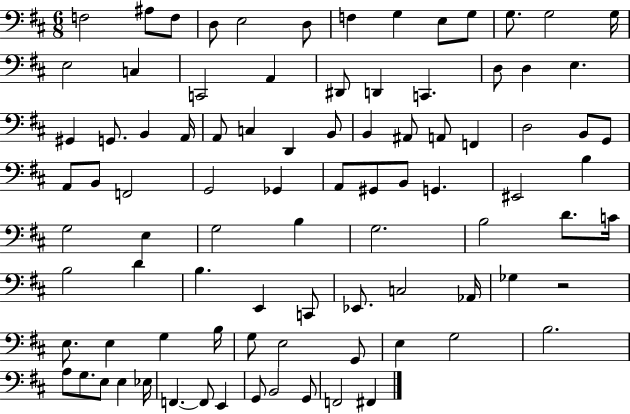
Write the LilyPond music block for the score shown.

{
  \clef bass
  \numericTimeSignature
  \time 6/8
  \key d \major
  f2 ais8 f8 | d8 e2 d8 | f4 g4 e8 g8 | g8. g2 g16 | \break e2 c4 | c,2 a,4 | dis,8 d,4 c,4. | d8 d4 e4. | \break gis,4 g,8. b,4 a,16 | a,8 c4 d,4 b,8 | b,4 ais,8 a,8 f,4 | d2 b,8 g,8 | \break a,8 b,8 f,2 | g,2 ges,4 | a,8 gis,8 b,8 g,4. | eis,2 b4 | \break g2 e4 | g2 b4 | g2. | b2 d'8. c'16 | \break b2 d'4 | b4. e,4 c,8 | ees,8. c2 aes,16 | ges4 r2 | \break e8. e4 g4 b16 | g8 e2 g,8 | e4 g2 | b2. | \break a8 g8. e8 e4 ees16 | f,4.~ f,8 e,4 | g,8 b,2 g,8 | f,2 fis,4 | \break \bar "|."
}